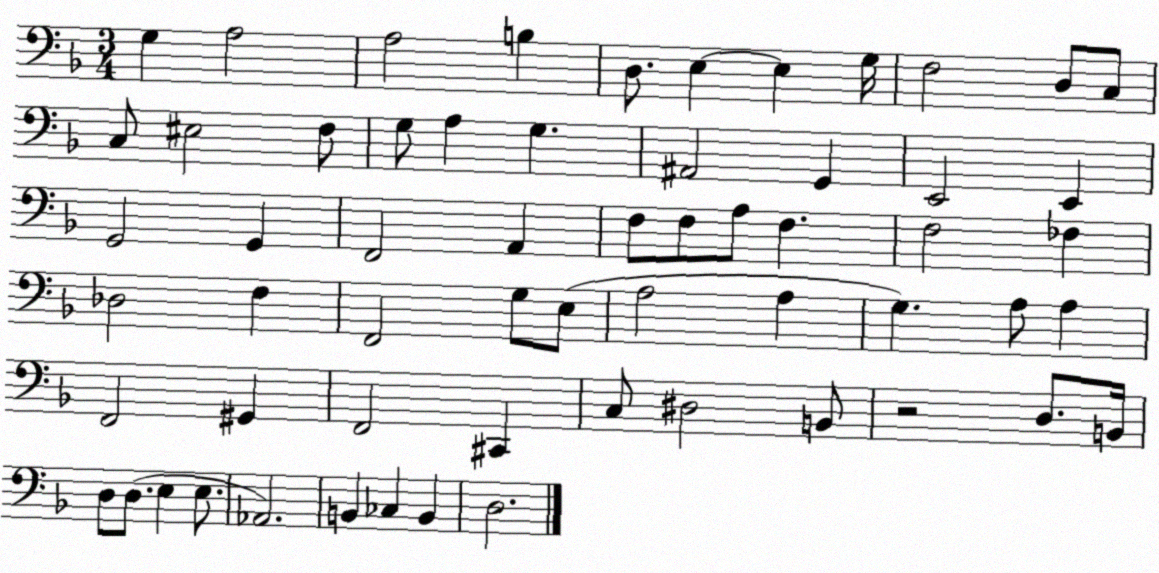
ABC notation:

X:1
T:
M:3/4
L:1/8
K:F clef=bass
G,2 A,4 | A,4 =B,2 | D,3/2 E,2- E,2 G,/2 | F,4 D, C, |
C, ^E,4 F, | G, A,2 G,3 | ^A,,4 G,,2 | E,,4 E,,2 |
G,,4 G,,2 | F,,4 A,,2 | F, F, A, F,3 | F,4 _F,2 |
_D,4 F,2 | F,,4 G, (E, | A,4 A,2 | G,3) A, A,2 |
F,,4 ^G,,2 | F,,4 ^C,,2 | C, ^D,4 =B,, | z4 D,3/2 =B,,/2 |
D, (D,3/2 E,2 E,3/2 | _A,,6) | =B,,2 _C,2 =B,,2 | D,6 |]